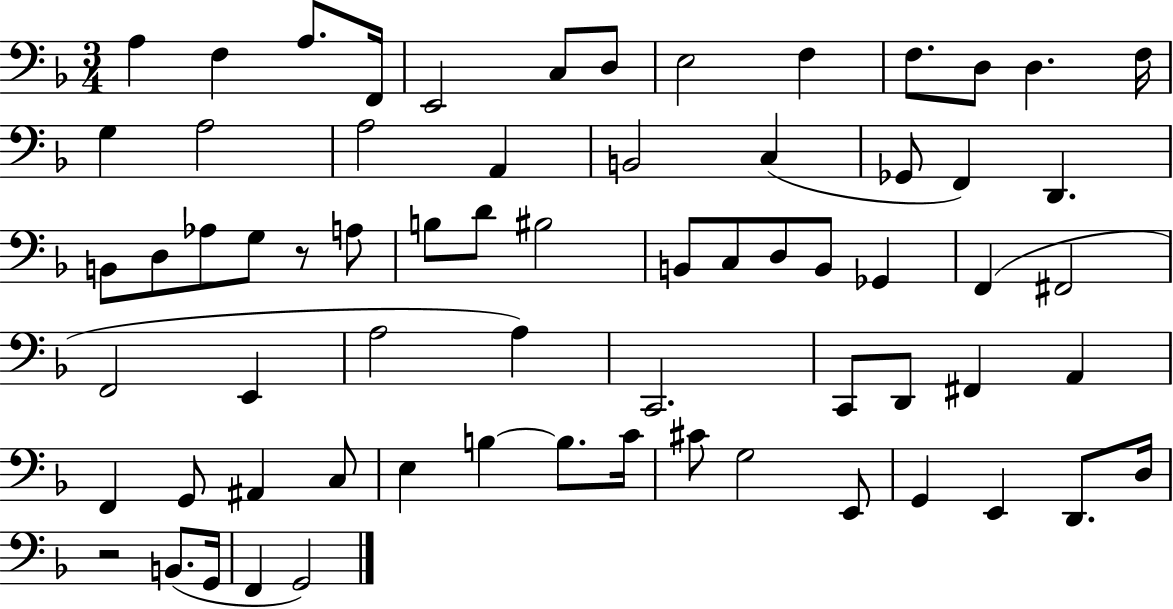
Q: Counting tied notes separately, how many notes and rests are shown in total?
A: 67